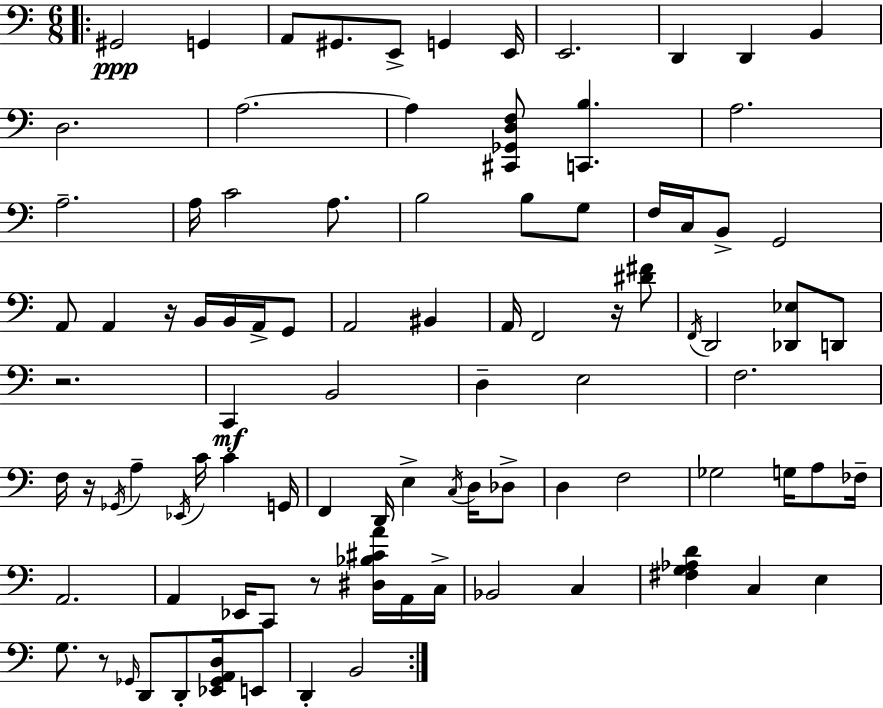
X:1
T:
M:6/8
L:1/8
K:Am clef=bass
|: !ppp!^G,,4 =G,,2 | A,, ^G,,3/2 !accent!E,, =G,,2 E,,/2 | E,,6 | D,,2 D,,2 B,,2 |
D,6 | A,6- | A,2 [^C,,_G,,D,F,] [=C,,B,]3 | A,6 |
!tenuto!A,6 | A,/2 C4 A,3/2 | B,4 B, G, | F,/2 C,/2 !accent!B,, G,,4 |
A,, A,,2 z/2 B,,/2 B,,/2 !accent!A,,/2 G,, | A,,4 ^B,,2 | A,,/2 F,,4 z/2 [^D^F] | {/F,,/2} D,,4 [_D,,_E,] =D,, |
z6 | !mf!C,,2 B,,4 | !tenuto!D,2 E,4 | F,6 |
F,/2 z/2 {/_G,,/2} !tenuto!A,2 {/_E,,/2} C/2 C2 =G,,/2 | F,,2 D,,/2 !accent!E,2 {/C,/2} D,/2 !accent!_D, | D,2 F,4 | _G,4 =G,/2 A, !tenuto!_F,/2 |
A,,6 | A,,2 _E,,/2 C,, z [^D,_B,^CA]/2 A,,/2 !accent!=C,/2 | _B,,4 C,2 | [^F,G,_A,D]2 C,2 E,2 |
G,3/2 z {_G,,/2} D,, .D,, [_E,,_G,,A,,D,]/2 =E,, | .D,,2 B,,4 :|